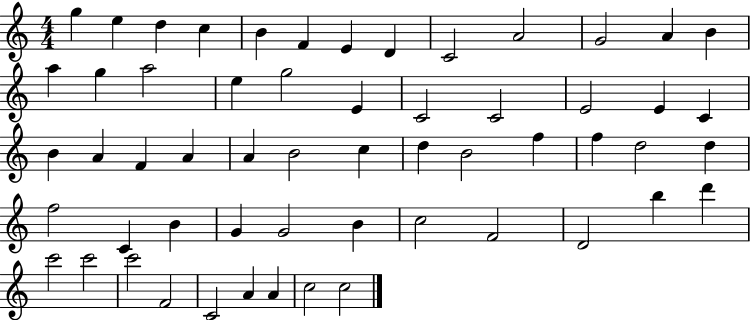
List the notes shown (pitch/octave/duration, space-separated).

G5/q E5/q D5/q C5/q B4/q F4/q E4/q D4/q C4/h A4/h G4/h A4/q B4/q A5/q G5/q A5/h E5/q G5/h E4/q C4/h C4/h E4/h E4/q C4/q B4/q A4/q F4/q A4/q A4/q B4/h C5/q D5/q B4/h F5/q F5/q D5/h D5/q F5/h C4/q B4/q G4/q G4/h B4/q C5/h F4/h D4/h B5/q D6/q C6/h C6/h C6/h F4/h C4/h A4/q A4/q C5/h C5/h